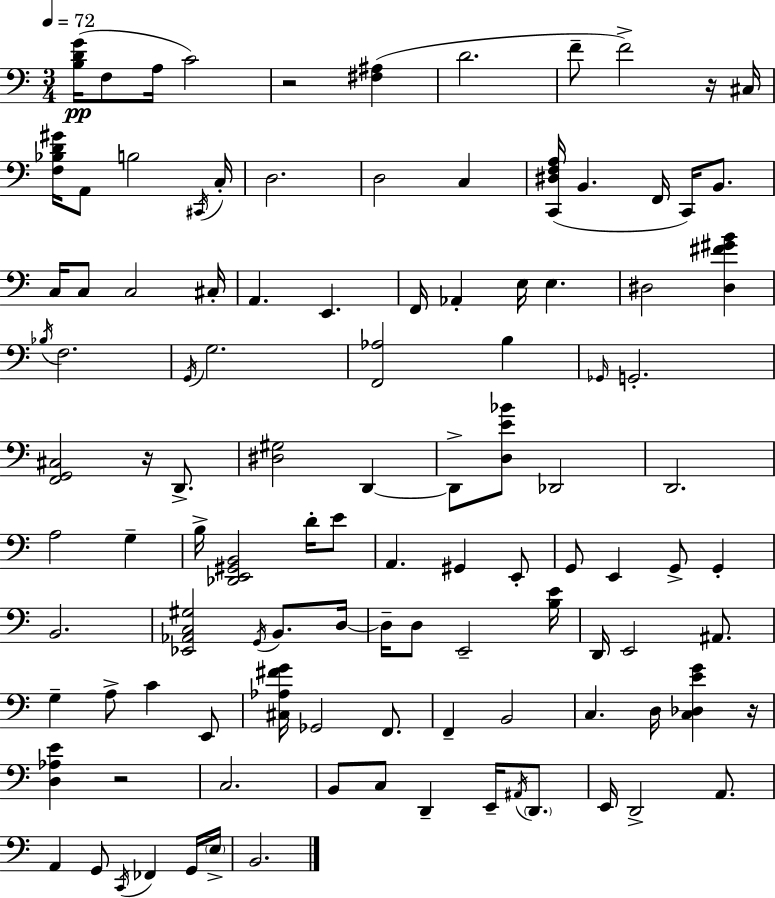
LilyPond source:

{
  \clef bass
  \numericTimeSignature
  \time 3/4
  \key c \major
  \tempo 4 = 72
  <b d' g'>16(\pp f8 a16 c'2) | r2 <fis ais>4( | d'2. | f'8-- f'2->) r16 cis16 | \break <f bes d' gis'>16 a,8 b2 \acciaccatura { cis,16 } c16-. | d2. | d2 c4 | <c, dis f a>16( b,4. f,16 c,16) b,8. | \break c16 c8 c2 cis16-. | a,4. e,4. | f,16 aes,4-. e16 e4. | dis2 <dis fis' gis' b'>4 | \break \acciaccatura { bes16 } f2. | \acciaccatura { g,16 } g2. | <f, aes>2 b4 | \grace { ges,16 } g,2.-. | \break <f, g, cis>2 r16 d,8.-> | <dis gis>2 d,4~ | d,8-> <d e' bes'>8 des,2 | d,2. | \break a2 g4-- | b16-> <des, e, gis, b,>2 d'16-. e'8 | a,4. gis,4 e,8-. | g,8 e,4 g,8-> g,4-. | \break b,2. | <ees, aes, c gis>2 \acciaccatura { g,16 } b,8. d16~ | d16-- d8 e,2-- <b e'>16 | d,16 e,2 ais,8. | \break g4-- a8-> c'4 e,8 | <cis aes fis' g'>16 ges,2 f,8. | f,4-- b,2 | c4. d16 <c des e' g'>4 r16 | \break <d aes e'>4 r2 | c2. | b,8 c8 d,4-- e,16-- \acciaccatura { ais,16 } \parenthesize d,8. | e,16 d,2-> a,8. | \break a,4 g,8 \acciaccatura { c,16 } fes,4 g,16 \parenthesize e16-> | b,2. | \bar "|."
}